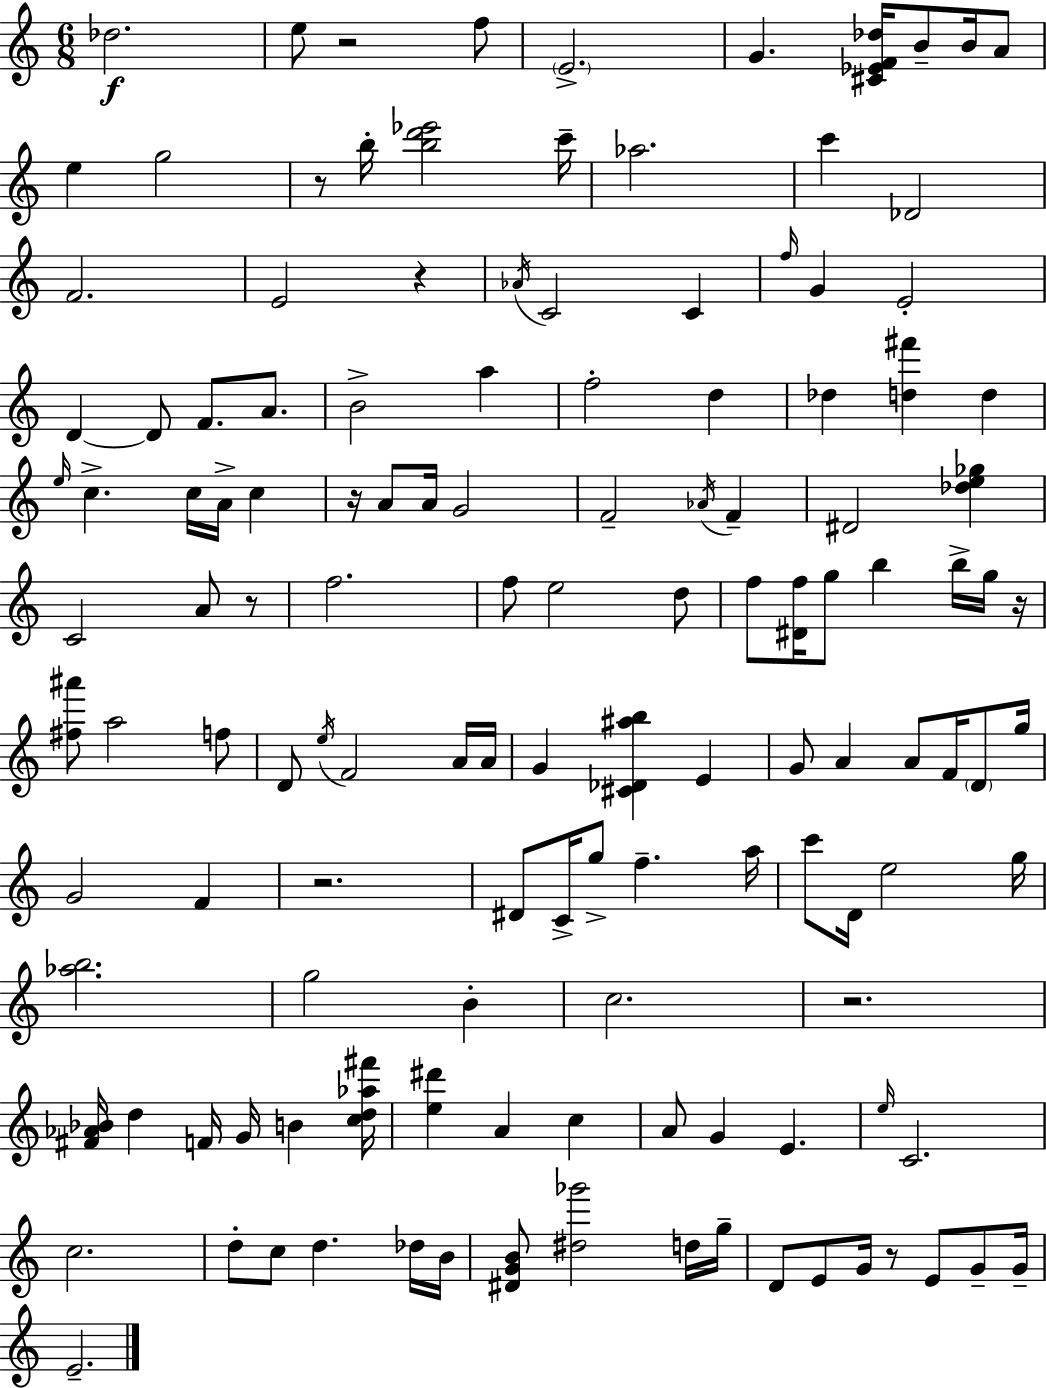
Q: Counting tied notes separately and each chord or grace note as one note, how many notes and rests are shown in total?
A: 133